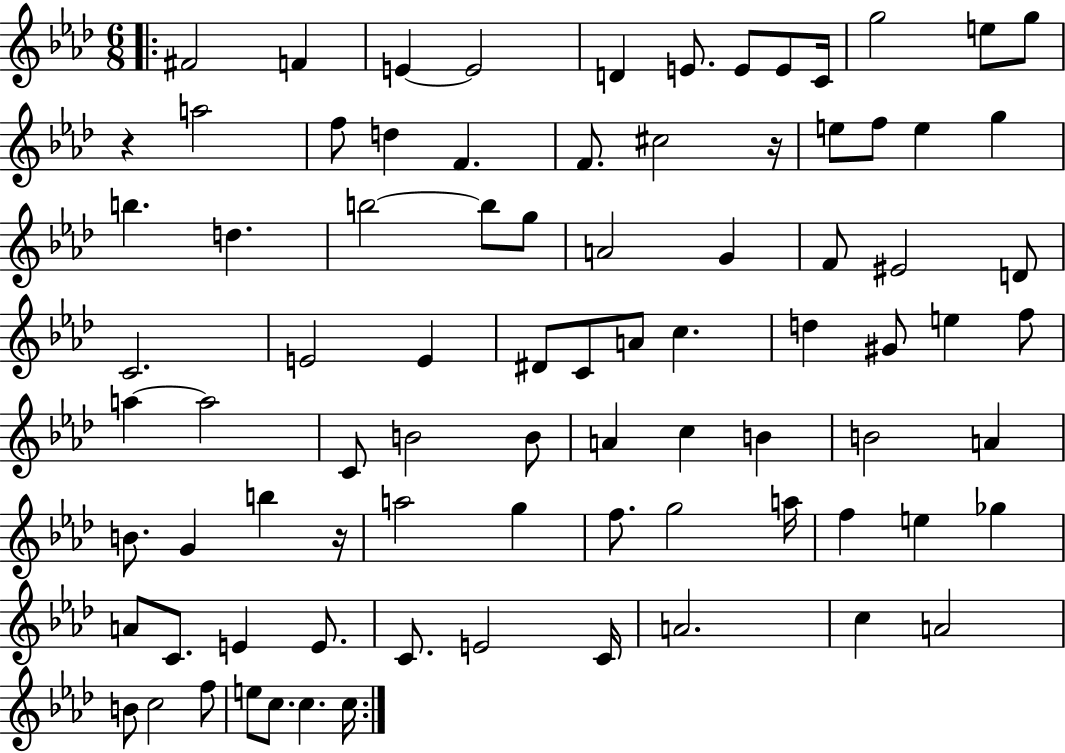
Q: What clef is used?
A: treble